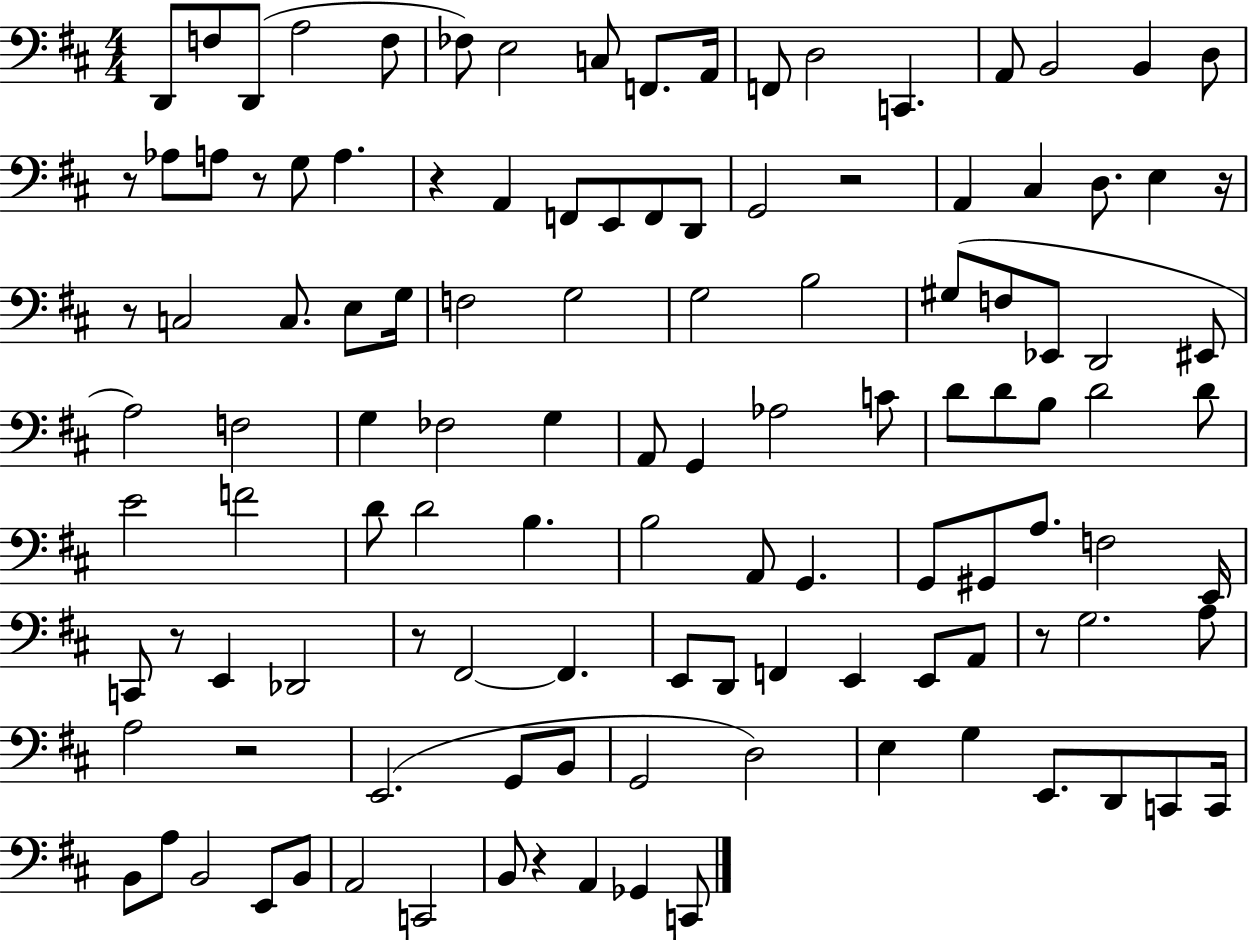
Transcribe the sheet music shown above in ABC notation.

X:1
T:
M:4/4
L:1/8
K:D clef=bass
D,, =F, (D,, A,4 =F, | _F,) E,4 =C, =F,,3/2 A,,/2 | =F,, D,4 =C,,3 | A,, B,,4 B,,2 D, |
z _A, =A, z G, =A,3 | z2 A,,2 =F,, E,, =F,, D,, | G,,4 z4 | A,,2 C,2 D,3/2 E,2 z/2 |
z =C,4 =C,3/2 E, G,/2 | =F,4 G,4 | G,4 B,4 | (^G, =F, _E,, D,,4 ^E,, |
A,4) =F,4 | G,2 _F,4 G,2 | A,, G,,2 _A,4 =C | D D B, D4 D |
E4 =F4 | D D4 B,3 | B,4 A,, G,,3 | G,, ^G,, A,3/2 =F,4 E,,/2 |
=C,, z E,,2 _D,,4 | z F,,4- F,,3 | E,, D,, =F,,2 E,,2 E,, A,, | z G,6 A, |
A,4 z4 | (E,,6 G,, B,, | G,,4 D,4) | E,2 G,2 E,,3/2 D,, =C,, =C,,/2 |
B,, A, B,,4 E,, B,, | A,,4 =C,,4 | B,, z2 A,,2 _G,,2 =C,, |]